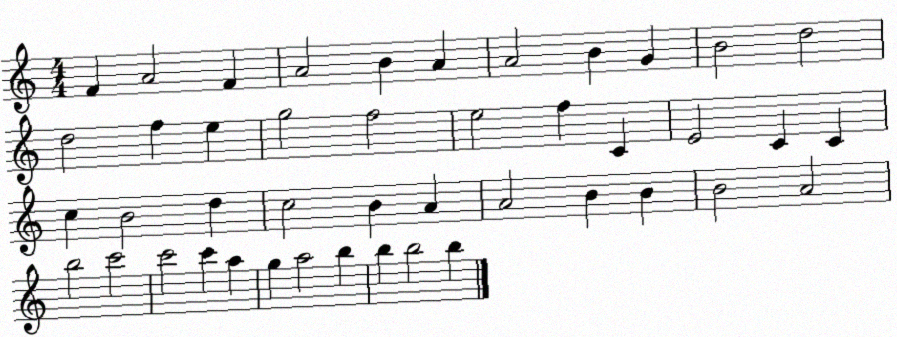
X:1
T:
M:4/4
L:1/8
K:C
F2 A4 F2 | A4 B2 A2 | A4 B2 G2 | B4 d4 |
d4 f2 e2 | g4 f4 | e4 f2 C2 | E4 C2 C2 |
c2 B4 d2 | c4 B2 A2 | A4 B2 B2 | B4 A4 |
b4 c'4 | c'4 c'2 a2 | g2 a4 b2 | b2 b4 b2 |]